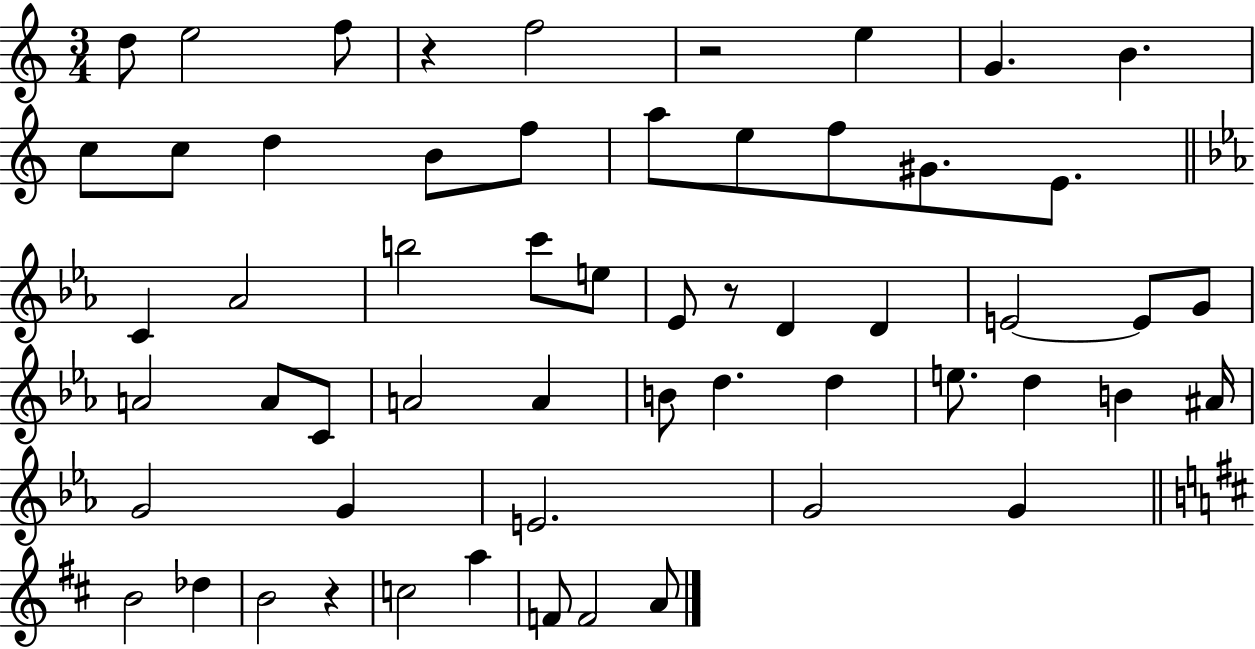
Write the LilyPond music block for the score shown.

{
  \clef treble
  \numericTimeSignature
  \time 3/4
  \key c \major
  d''8 e''2 f''8 | r4 f''2 | r2 e''4 | g'4. b'4. | \break c''8 c''8 d''4 b'8 f''8 | a''8 e''8 f''8 gis'8. e'8. | \bar "||" \break \key ees \major c'4 aes'2 | b''2 c'''8 e''8 | ees'8 r8 d'4 d'4 | e'2~ e'8 g'8 | \break a'2 a'8 c'8 | a'2 a'4 | b'8 d''4. d''4 | e''8. d''4 b'4 ais'16 | \break g'2 g'4 | e'2. | g'2 g'4 | \bar "||" \break \key d \major b'2 des''4 | b'2 r4 | c''2 a''4 | f'8 f'2 a'8 | \break \bar "|."
}